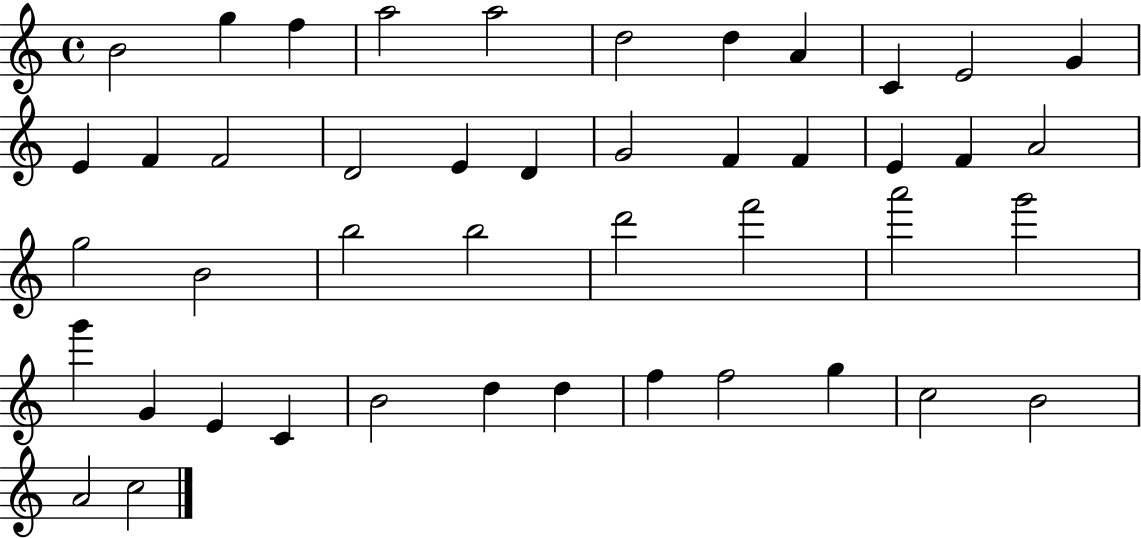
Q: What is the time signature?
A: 4/4